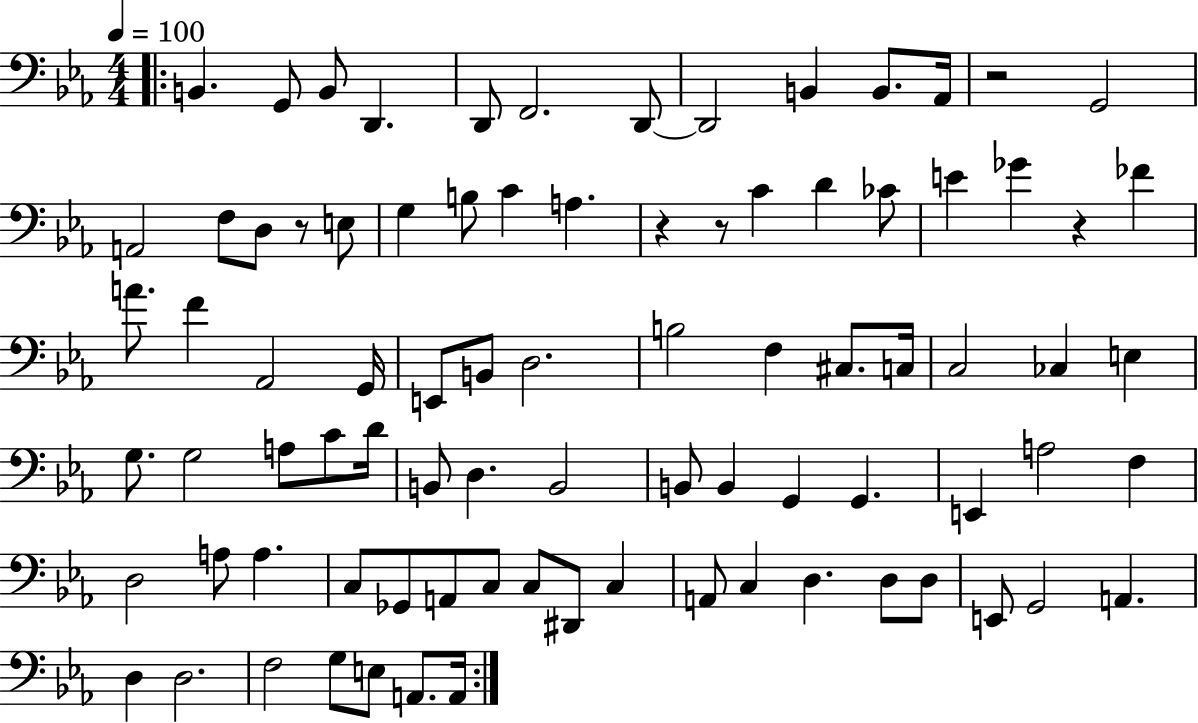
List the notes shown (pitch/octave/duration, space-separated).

B2/q. G2/e B2/e D2/q. D2/e F2/h. D2/e D2/h B2/q B2/e. Ab2/s R/h G2/h A2/h F3/e D3/e R/e E3/e G3/q B3/e C4/q A3/q. R/q R/e C4/q D4/q Cb4/e E4/q Gb4/q R/q Fb4/q A4/e. F4/q Ab2/h G2/s E2/e B2/e D3/h. B3/h F3/q C#3/e. C3/s C3/h Cb3/q E3/q G3/e. G3/h A3/e C4/e D4/s B2/e D3/q. B2/h B2/e B2/q G2/q G2/q. E2/q A3/h F3/q D3/h A3/e A3/q. C3/e Gb2/e A2/e C3/e C3/e D#2/e C3/q A2/e C3/q D3/q. D3/e D3/e E2/e G2/h A2/q. D3/q D3/h. F3/h G3/e E3/e A2/e. A2/s